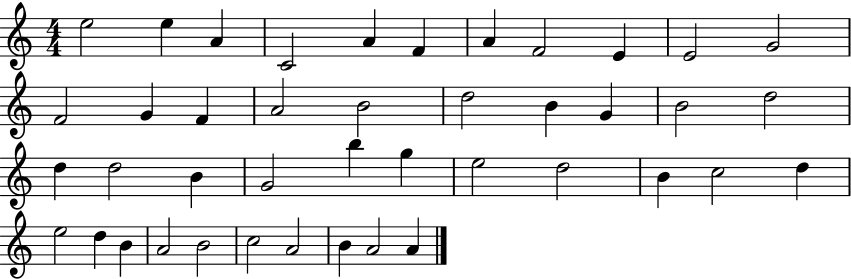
{
  \clef treble
  \numericTimeSignature
  \time 4/4
  \key c \major
  e''2 e''4 a'4 | c'2 a'4 f'4 | a'4 f'2 e'4 | e'2 g'2 | \break f'2 g'4 f'4 | a'2 b'2 | d''2 b'4 g'4 | b'2 d''2 | \break d''4 d''2 b'4 | g'2 b''4 g''4 | e''2 d''2 | b'4 c''2 d''4 | \break e''2 d''4 b'4 | a'2 b'2 | c''2 a'2 | b'4 a'2 a'4 | \break \bar "|."
}